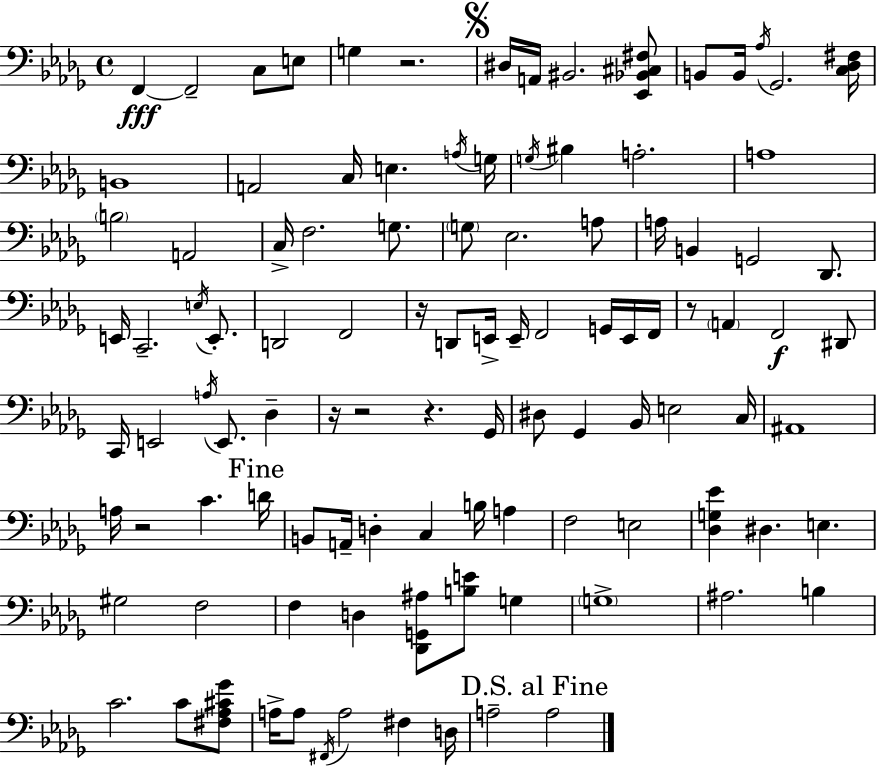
X:1
T:
M:C
L:1/8
K:Bbm clef=bass
!fff!F,,2- !tenuto!F,,4 C, =E, | =G,2 z6 !segno!| ^D,/2 =A,,/2 ^B,,6 [E,,_B,,^C,^F,] | =B,, =B,,/2 {/A,/2} G,,6 [C,D,^F,]/2 |
=B,,8 | =A,,4 C,/2 =E,3 {/=A,/2} =G,/2 | {/=G,/2} ^B,2 .=A,6 | =A,8 |
=B,4 =A,,4 | !accent!C,/2 F,6 =G,3/2 | =G, E,6 =A, | =A,/2 =B,,2 =G,,4 D,,3/2 |
=E,,/2 !tenuto!C,,6 {/=E,/2} .=E,,3/2 | =D,,4 F,,4 | z/2 =D,, !accent!=E,,/2 !tenuto!=E,,/2 F,,4 =G,,/2 =E,,/2 F,,/2 | z =A,,2 !f!F,,4 ^D,, |
C,,/2 =E,,4 {/=A,/2} =E,,3/2 !tenuto!D,2 | z/2 z4 z3 G,,/2 | ^D, G,,2 B,,/2 =E,4 C,/2 | ^A,,8 |
=A,/2 z4 C3 =D/2 "^Fine"| =B,, !tenuto!=A,,/2 .=D,2 C,2 =B,/2 =A,2 | F,4 =E,4 | [D,=G,E]2 ^D,3 =E,3 |
^G,4 F,4 | F,2 =D,2 [_D,,=G,,^A,] [=B,=E] =G,2 | !accent!=G,8 | ^A,6 =B,2 |
C6 C [^F,A,^CG] | !accent!=A,/2 =A, {/^F,,/2} =A,4 ^F,2 =D,/2 | !tenuto!=A,4 =A,4 "^D.S. al Fine"|]